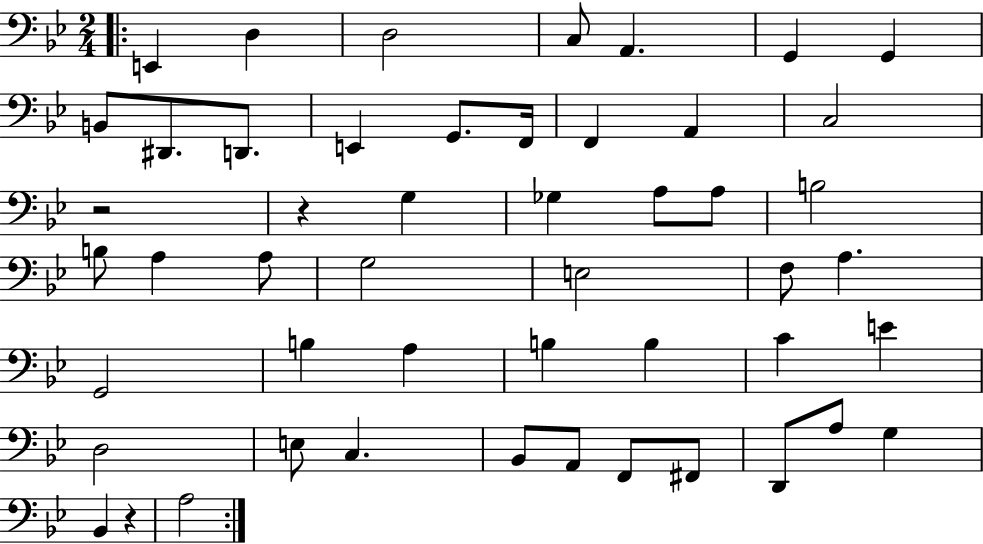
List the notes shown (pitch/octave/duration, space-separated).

E2/q D3/q D3/h C3/e A2/q. G2/q G2/q B2/e D#2/e. D2/e. E2/q G2/e. F2/s F2/q A2/q C3/h R/h R/q G3/q Gb3/q A3/e A3/e B3/h B3/e A3/q A3/e G3/h E3/h F3/e A3/q. G2/h B3/q A3/q B3/q B3/q C4/q E4/q D3/h E3/e C3/q. Bb2/e A2/e F2/e F#2/e D2/e A3/e G3/q Bb2/q R/q A3/h